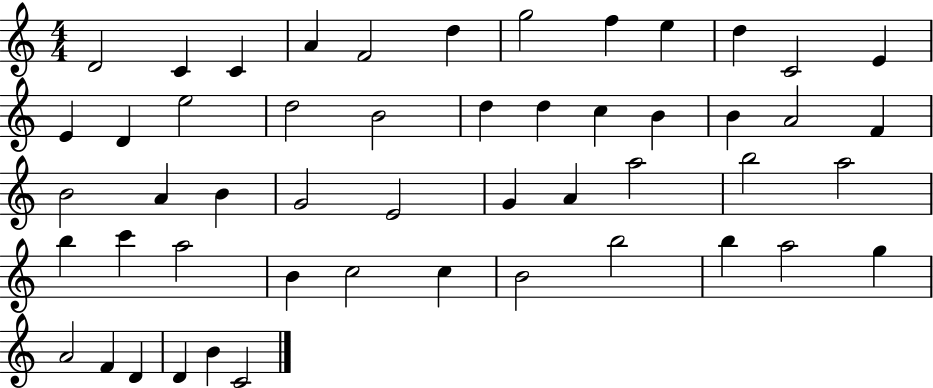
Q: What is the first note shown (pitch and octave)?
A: D4